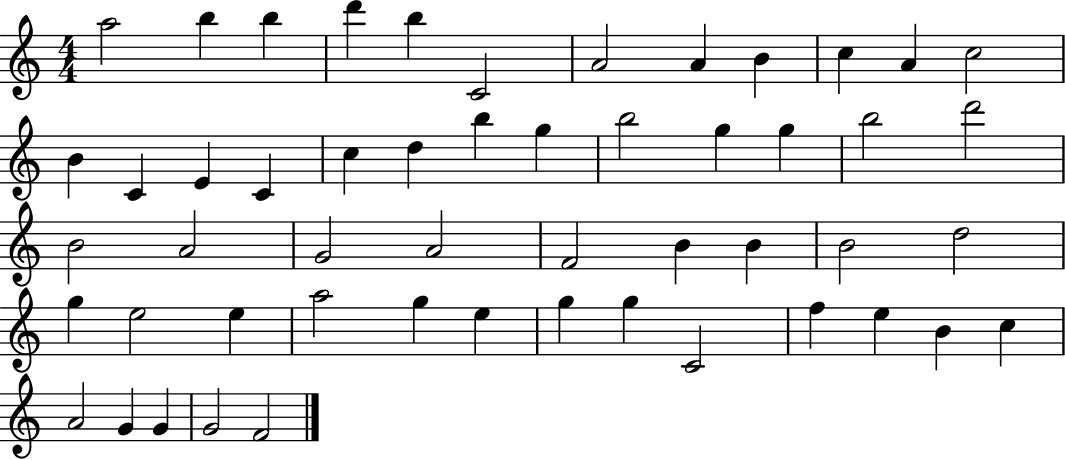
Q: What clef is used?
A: treble